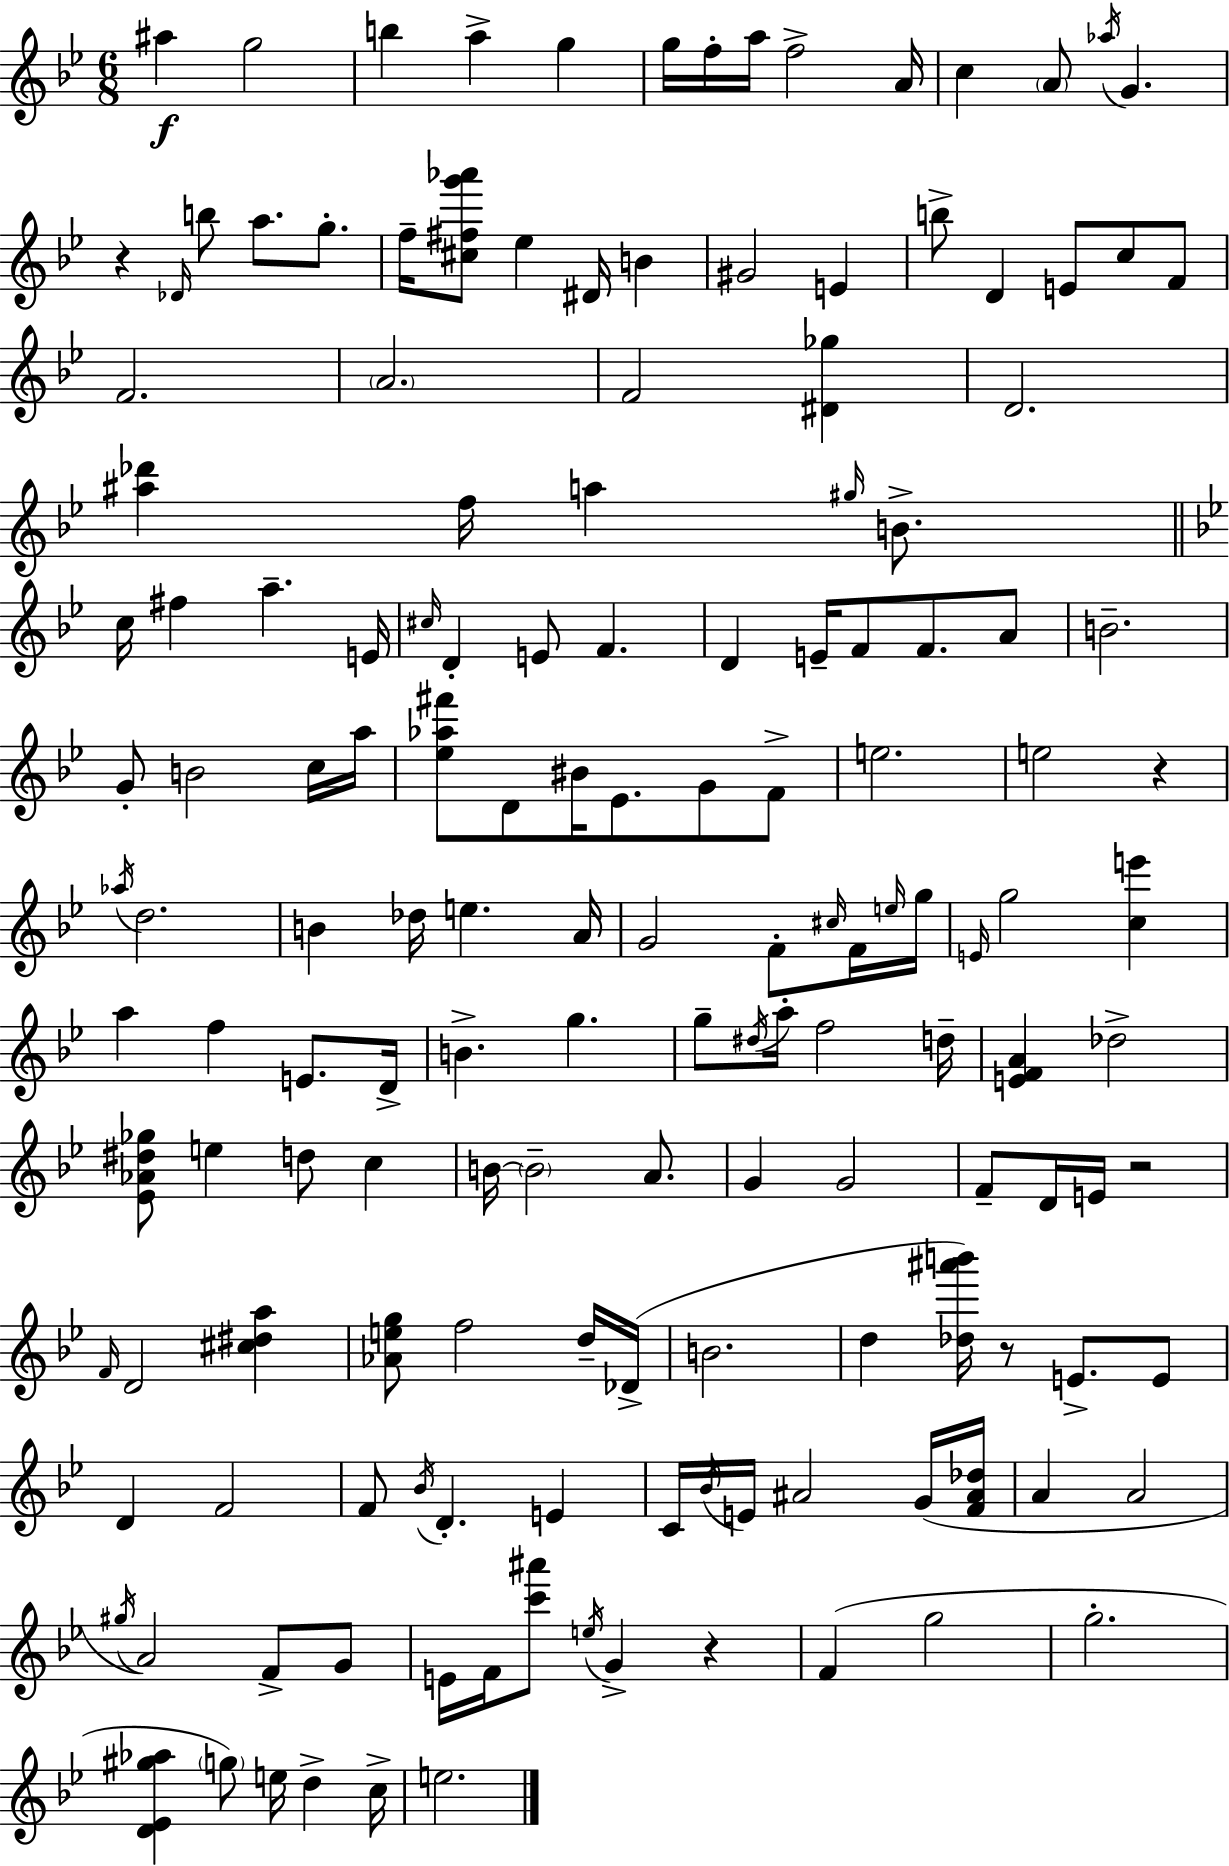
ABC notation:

X:1
T:
M:6/8
L:1/8
K:Gm
!f!^a2 g4 | =b2 !accent!a2 g2 | g/2 .f/2 a/2 !accent!f4 A/2 | c2 A {/_a/2} G3 |
z2 {_D/2} =b a3/2 .g3/2 | !tenuto!f/2 [^c^fg'_a'] e2 ^D/2 =B2 | ^G4 =E2 | !accent!=b D2 =E c F |
F6 | A6 | F4 [^D_g]2 | D6 |
[^a_d']2 f/2 =a2 {^g/2} !accent!=B3/2 ||
K:Bb
c/2 ^f2 !tenuto!a3 =E/2 | {^c/2} .D2 =E F3 | D2 !tenuto!=E/2 F F3/2 A | !tenuto!=B6 |
.G =B4 c/2 a/2 | [e_a^f'] D ^B/2 E3/2 G !accent!=F | =e6 | =e4 z2 |
{/_a/2} d6 | =B2 _d/2 =e3 A/2 | G4 .F {^c/2} F/2 {=e/2} g/2 | {=E/2} g4 [c=e']2 |
a2 f2 =E3/2 !accent!D/2 | !accent!=B3 g3 | !tenuto!g {/^d/2} .a/2 f4 !tenuto!=d/2 | [=EFA]2 !accent!_d4 |
[E_A^d_g] =e2 =d c2 | =B/2- !tenuto!=B4 A3/2 | G2 G4 | !tenuto!F D/2 =E/2 z4 |
{F/2} D4 [^c^da]2 | [_A=eg] f4 !tenuto!d/2 (!accent!_D/2 | =B6 | d2 [_d^a'=b']/2) z !accent!=E3/2 =E |
D2 F4 | F {/B/2} .D3 =E2 | C/2 {/B/2} =E/2 ^A4 (G/2 [F^A_d]/2 | A2 A4 |
{/^g/2} A4) !accent!F =G | =E/2 F/2 [c'^a'] {/=e/2} !accent!G2 z2 | (F2 g4 | .g6 |
[DE^g_a]2 =g) =e/2 !accent!d2 !accent!c/2 | =e6 |]